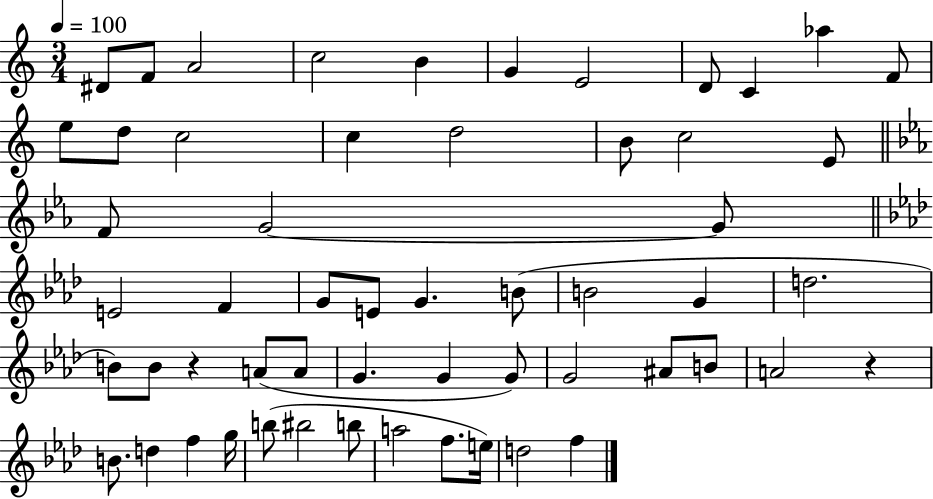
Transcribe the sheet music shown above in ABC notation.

X:1
T:
M:3/4
L:1/8
Q:1/4=100
K:C
^D F A4 | c4 B2 | G2 E4 | D C2 _a2 F |
e d c4 | c2 d4 | B c4 E ||
K:Eb
F G4- G ||
K:Ab
=E4 F2 | G =E G3 (=B | =B4 G2 | =d6 |
=B) =B z2 (=A =A | G3 G2 G) | G4 ^A =B | =A4 z2 |
=B3/2 =d2 f2 g/2 | (=b ^b4 =b | =a4 f3/2 =e/2) | =d4 f2 |]